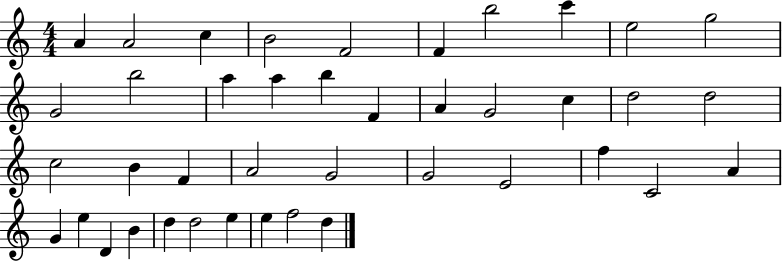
A4/q A4/h C5/q B4/h F4/h F4/q B5/h C6/q E5/h G5/h G4/h B5/h A5/q A5/q B5/q F4/q A4/q G4/h C5/q D5/h D5/h C5/h B4/q F4/q A4/h G4/h G4/h E4/h F5/q C4/h A4/q G4/q E5/q D4/q B4/q D5/q D5/h E5/q E5/q F5/h D5/q